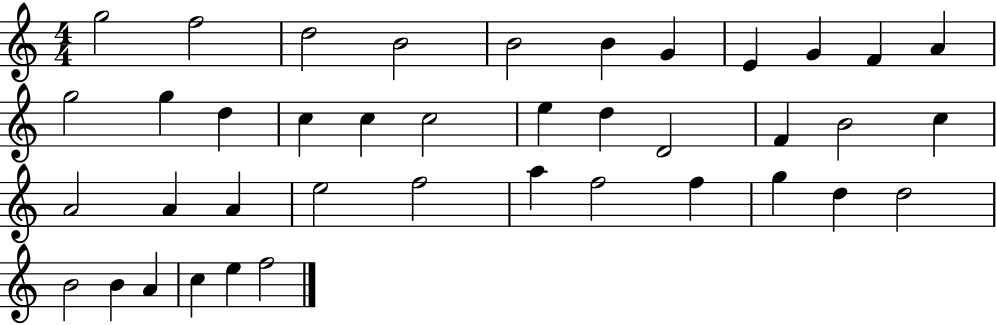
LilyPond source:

{
  \clef treble
  \numericTimeSignature
  \time 4/4
  \key c \major
  g''2 f''2 | d''2 b'2 | b'2 b'4 g'4 | e'4 g'4 f'4 a'4 | \break g''2 g''4 d''4 | c''4 c''4 c''2 | e''4 d''4 d'2 | f'4 b'2 c''4 | \break a'2 a'4 a'4 | e''2 f''2 | a''4 f''2 f''4 | g''4 d''4 d''2 | \break b'2 b'4 a'4 | c''4 e''4 f''2 | \bar "|."
}